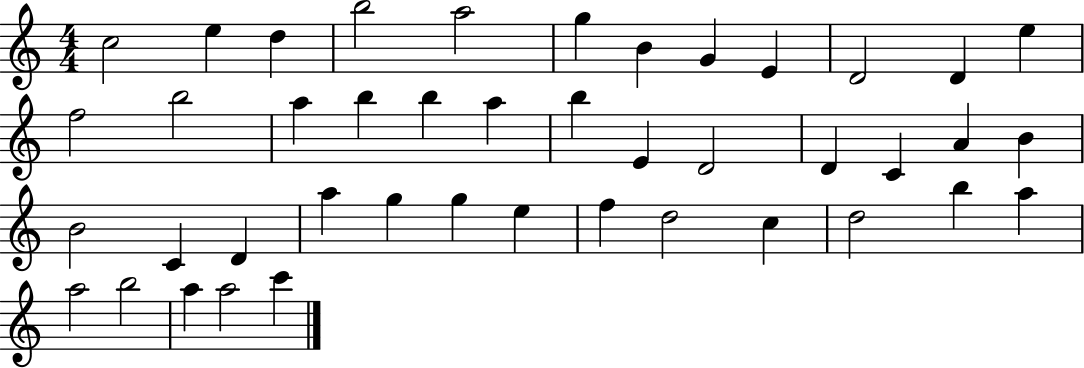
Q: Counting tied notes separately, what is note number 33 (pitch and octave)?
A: F5